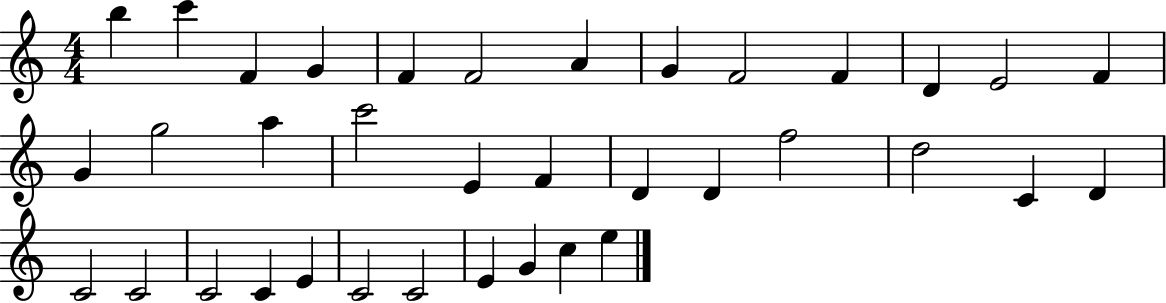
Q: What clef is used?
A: treble